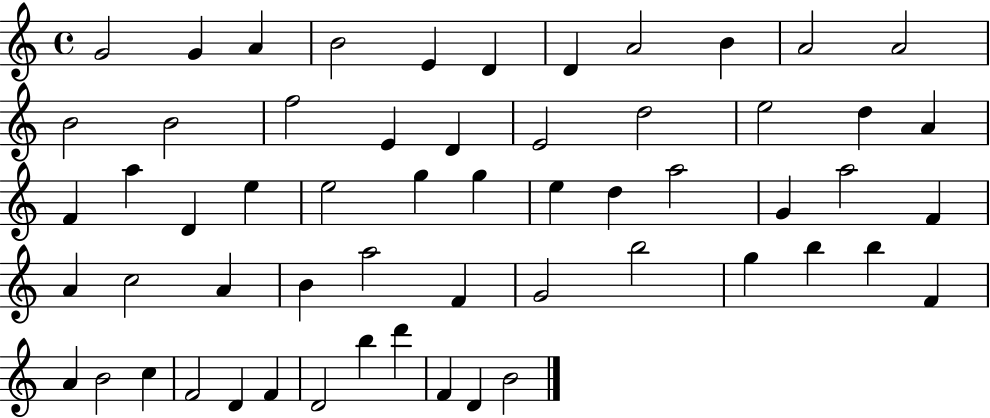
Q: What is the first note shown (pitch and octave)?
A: G4